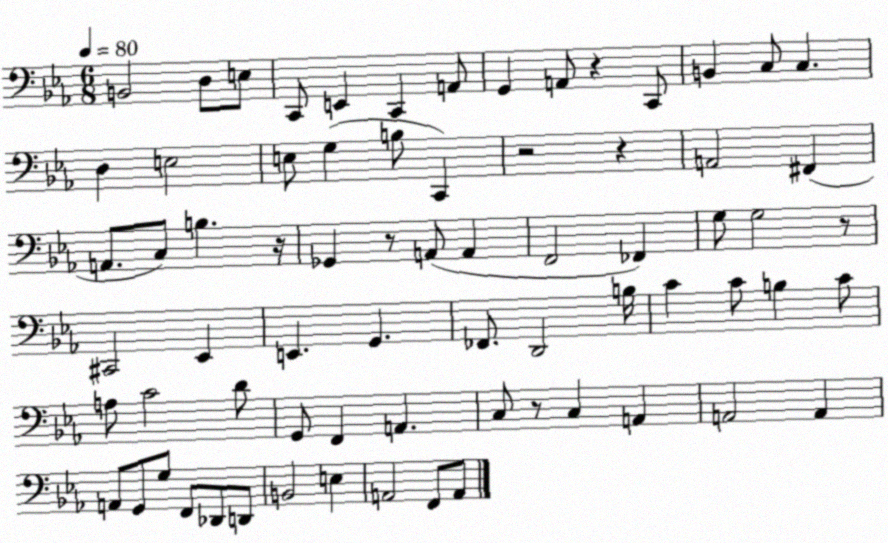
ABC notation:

X:1
T:
M:6/8
L:1/8
Q:1/4=80
K:Eb clef=bass
=B,,4 D, =E, | C,, =E,,2 C,,2 =A,, | G,,2 =A,, z2 C,, | =B,,2 C, C,3 |
D,2 =E,4 | =E, (G,2 =B, C,,2) | z4 z2 | =A,,4 (^F,,2 |
=A,,3/2 C,) =B,3 z/2 | _G,,2 z (=A,, =A,,2 | F,,4 _F,,2) | G, G,4 z |
^C,,4 E,,2 | =E,,3 G,,3 | _F,,3/2 D,,4 =B,/2 | C2 C =B,2 C |
=A, C4 D | G,, F,,2 =A,,3 | C, z C,2 =A,,2 | =A,,4 =A,,2 |
=A,, G,, G, F,, _D,, =D,, | =B,,4 =E,2 | =A,,4 F,, =A,, |]